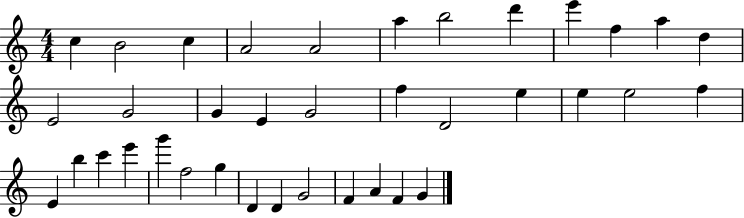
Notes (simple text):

C5/q B4/h C5/q A4/h A4/h A5/q B5/h D6/q E6/q F5/q A5/q D5/q E4/h G4/h G4/q E4/q G4/h F5/q D4/h E5/q E5/q E5/h F5/q E4/q B5/q C6/q E6/q G6/q F5/h G5/q D4/q D4/q G4/h F4/q A4/q F4/q G4/q